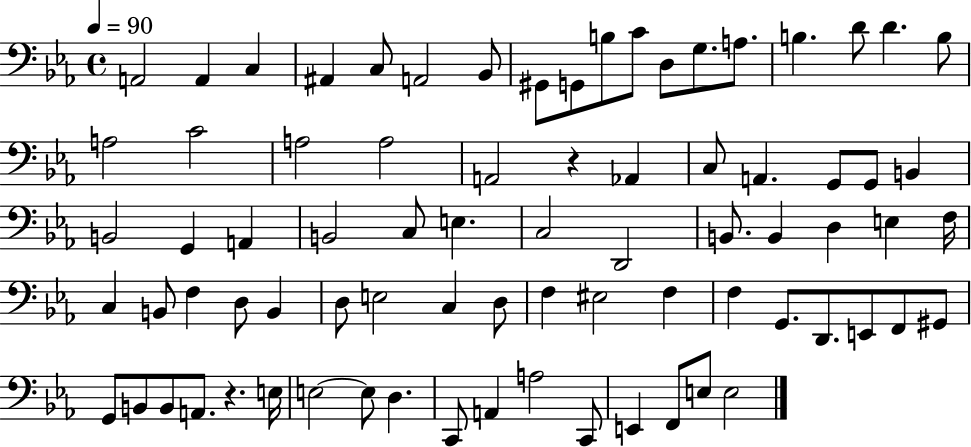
A2/h A2/q C3/q A#2/q C3/e A2/h Bb2/e G#2/e G2/e B3/e C4/e D3/e G3/e. A3/e. B3/q. D4/e D4/q. B3/e A3/h C4/h A3/h A3/h A2/h R/q Ab2/q C3/e A2/q. G2/e G2/e B2/q B2/h G2/q A2/q B2/h C3/e E3/q. C3/h D2/h B2/e. B2/q D3/q E3/q F3/s C3/q B2/e F3/q D3/e B2/q D3/e E3/h C3/q D3/e F3/q E#3/h F3/q F3/q G2/e. D2/e. E2/e F2/e G#2/e G2/e B2/e B2/e A2/e. R/q. E3/s E3/h E3/e D3/q. C2/e A2/q A3/h C2/e E2/q F2/e E3/e E3/h